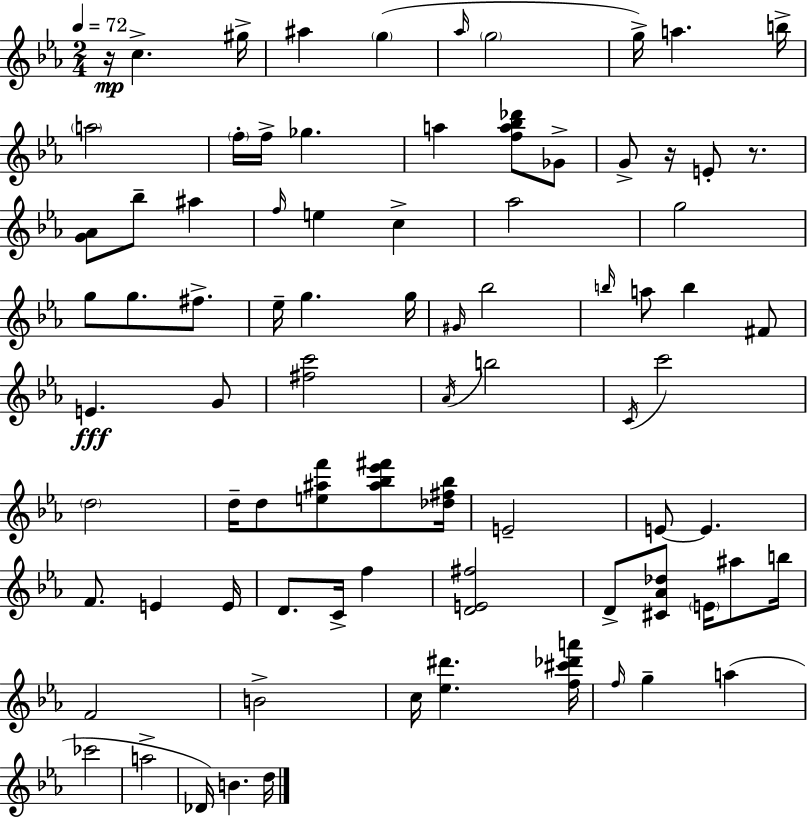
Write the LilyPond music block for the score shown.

{
  \clef treble
  \numericTimeSignature
  \time 2/4
  \key c \minor
  \tempo 4 = 72
  r16\mp c''4.-> gis''16-> | ais''4 \parenthesize g''4( | \grace { aes''16 } \parenthesize g''2 | g''16->) a''4. b''16-> | \break \parenthesize a''2 | \parenthesize f''16-. f''16-> ges''4. | a''4 <f'' a'' bes'' des'''>8 ges'8-> | g'8-> r16 e'8-. r8. | \break <g' aes'>8 bes''8-- ais''4 | \grace { f''16 } e''4 c''4-> | aes''2 | g''2 | \break g''8 g''8. fis''8.-> | ees''16-- g''4. g''16 | \grace { gis'16 } bes''2 | \grace { b''16 } a''8 b''4 fis'8 | \break e'4.\fff g'8 | <fis'' c'''>2 | \acciaccatura { aes'16 } b''2 | \acciaccatura { c'16 } c'''2 | \break \parenthesize d''2 | d''16-- d''8 <e'' ais'' f'''>8 <ais'' bes'' ees''' fis'''>8 <des'' fis'' bes''>16 | e'2-- | e'8~ e'4. | \break f'8. e'4 e'16 | d'8. c'16-> f''4 | <d' e' fis''>2 | d'8-> <cis' aes' des''>8 \parenthesize e'16 ais''8 b''16 | \break f'2 | b'2-> | c''16 <ees'' dis'''>4. <f'' cis''' des''' a'''>16 | \grace { f''16 } g''4-- a''4( | \break ces'''2 | a''2-> | des'16) b'4. d''16 | \bar "|."
}